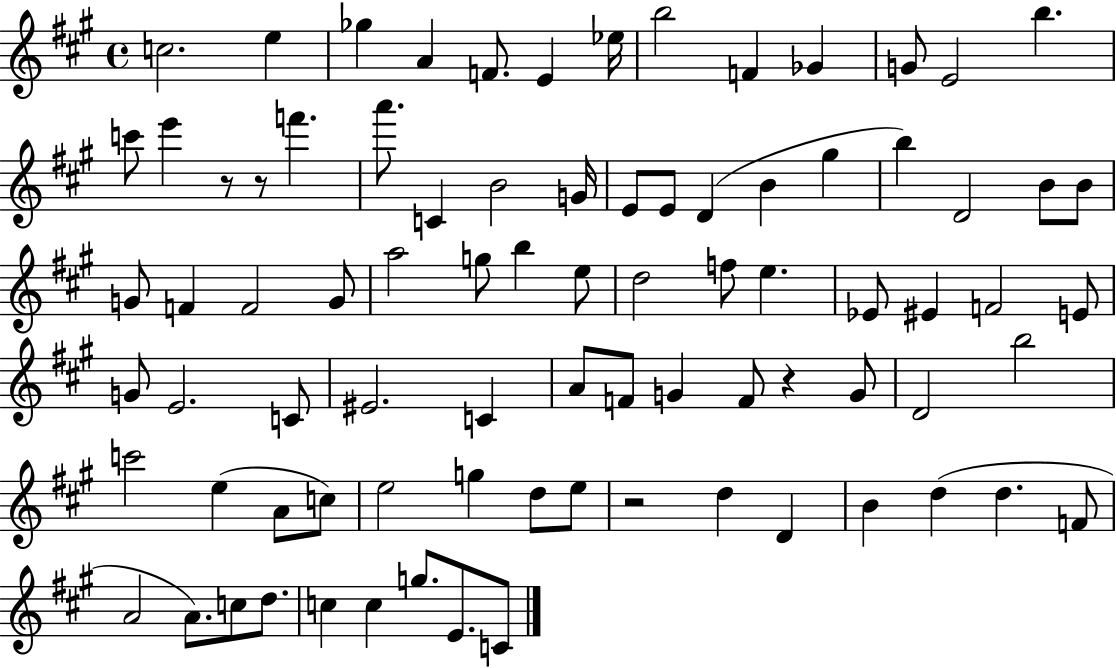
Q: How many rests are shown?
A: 4